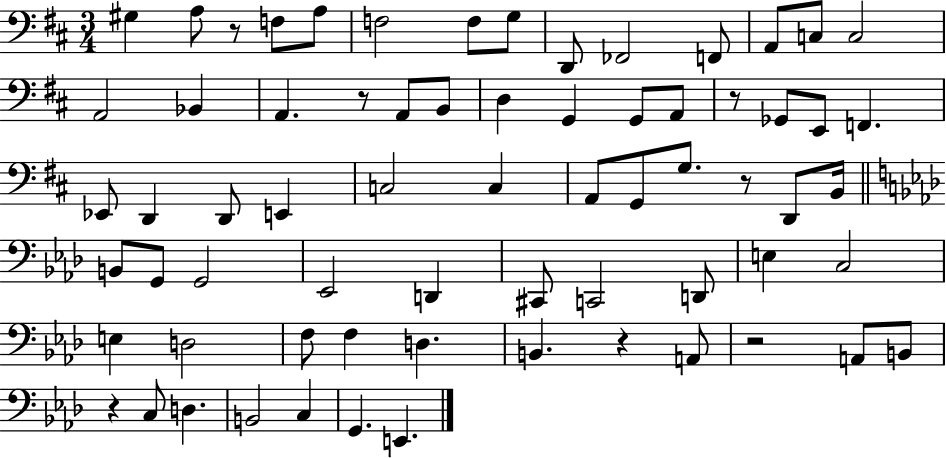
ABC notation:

X:1
T:
M:3/4
L:1/8
K:D clef=bass
^G,2 A, z =F, A, | =F,4 =F, G, | D,, _F,,4 =F,, | A,, =C, =C,4 |
A,,4 _B,,2 | A,,3 z A,, B,, | D,2 G,,2 G,, A,, | z _G,, E,, =F,,3 |
_E,, D,,2 D,, =E,,2 | =C,4 =C,2 | A,, G,, G,3/2 z D,, B,,/2 ||
K:Fm clef=bass
=B,, G,, G,,4 | E,,4 =D,,2 | ^C,, =C,,4 =D,, | =E,2 C,4 |
=E,2 =D,4 | F, F,2 =D,3 | =B,,3 z2 =A,, | z4 =A,, =B,, |
z2 C, =D,3 | =B,,4 C,2 | G,,3 =E,,3 |]